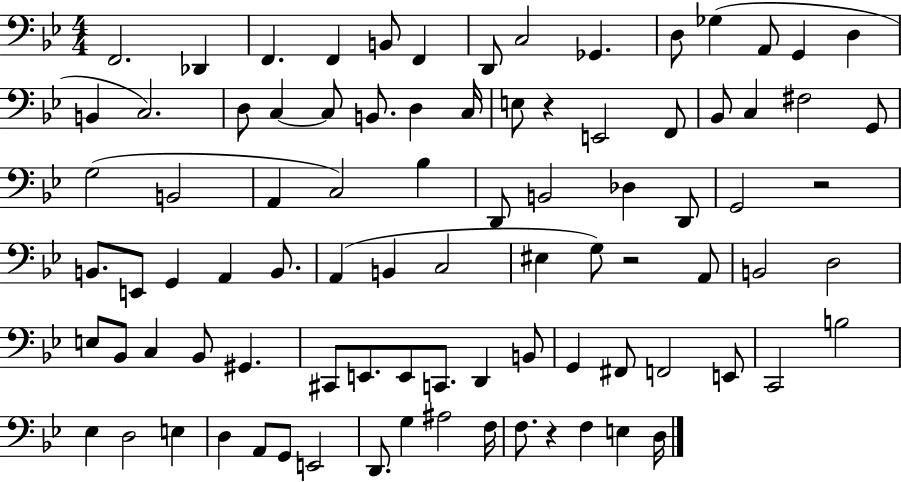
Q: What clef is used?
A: bass